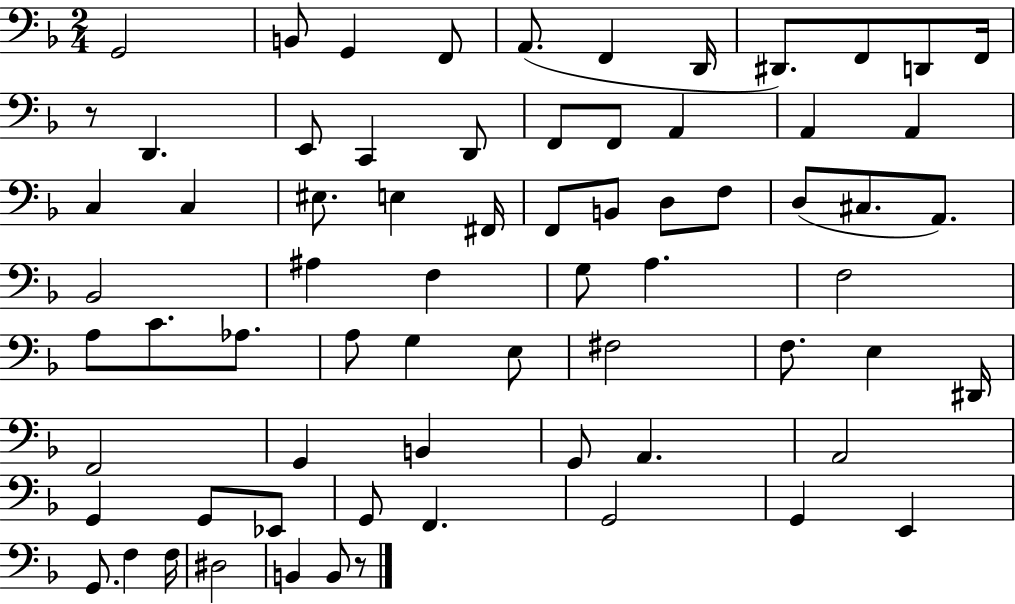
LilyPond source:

{
  \clef bass
  \numericTimeSignature
  \time 2/4
  \key f \major
  g,2 | b,8 g,4 f,8 | a,8.( f,4 d,16 | dis,8.) f,8 d,8 f,16 | \break r8 d,4. | e,8 c,4 d,8 | f,8 f,8 a,4 | a,4 a,4 | \break c4 c4 | eis8. e4 fis,16 | f,8 b,8 d8 f8 | d8( cis8. a,8.) | \break bes,2 | ais4 f4 | g8 a4. | f2 | \break a8 c'8. aes8. | a8 g4 e8 | fis2 | f8. e4 dis,16 | \break f,2 | g,4 b,4 | g,8 a,4. | a,2 | \break g,4 g,8 ees,8 | g,8 f,4. | g,2 | g,4 e,4 | \break g,8. f4 f16 | dis2 | b,4 b,8 r8 | \bar "|."
}